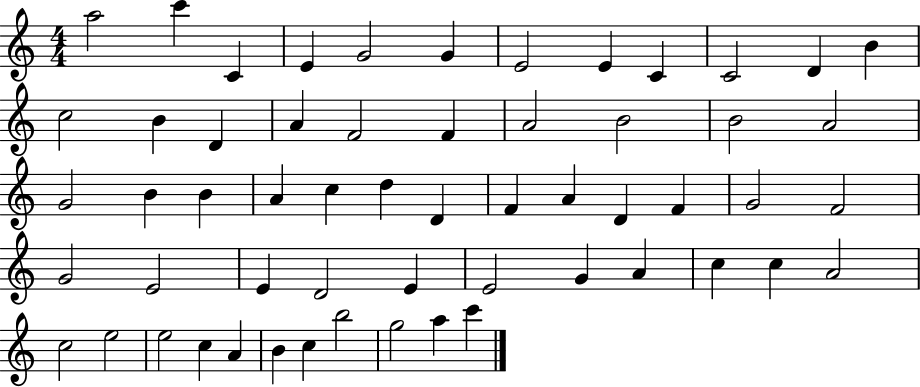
A5/h C6/q C4/q E4/q G4/h G4/q E4/h E4/q C4/q C4/h D4/q B4/q C5/h B4/q D4/q A4/q F4/h F4/q A4/h B4/h B4/h A4/h G4/h B4/q B4/q A4/q C5/q D5/q D4/q F4/q A4/q D4/q F4/q G4/h F4/h G4/h E4/h E4/q D4/h E4/q E4/h G4/q A4/q C5/q C5/q A4/h C5/h E5/h E5/h C5/q A4/q B4/q C5/q B5/h G5/h A5/q C6/q